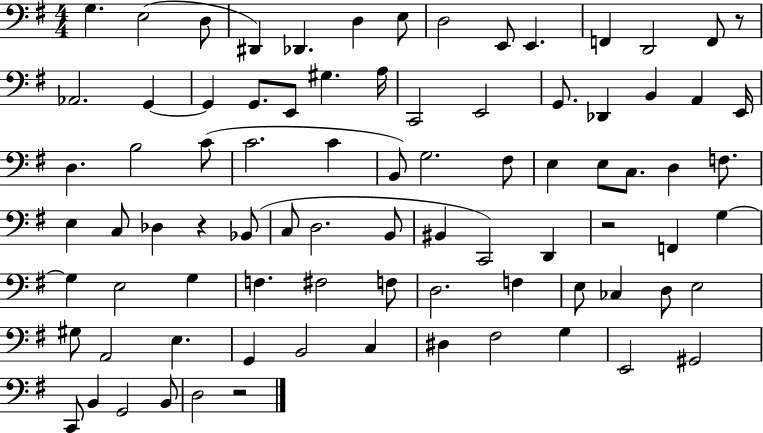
{
  \clef bass
  \numericTimeSignature
  \time 4/4
  \key g \major
  g4. e2( d8 | dis,4) des,4. d4 e8 | d2 e,8 e,4. | f,4 d,2 f,8 r8 | \break aes,2. g,4~ | g,4 g,8. e,8 gis4. a16 | c,2 e,2 | g,8. des,4 b,4 a,4 e,16 | \break d4. b2 c'8( | c'2. c'4 | b,8) g2. fis8 | e4 e8 c8. d4 f8. | \break e4 c8 des4 r4 bes,8( | c8 d2. b,8 | bis,4 c,2) d,4 | r2 f,4 g4~ | \break g4 e2 g4 | f4. fis2 f8 | d2. f4 | e8 ces4 d8 e2 | \break gis8 a,2 e4. | g,4 b,2 c4 | dis4 fis2 g4 | e,2 gis,2 | \break c,8 b,4 g,2 b,8 | d2 r2 | \bar "|."
}